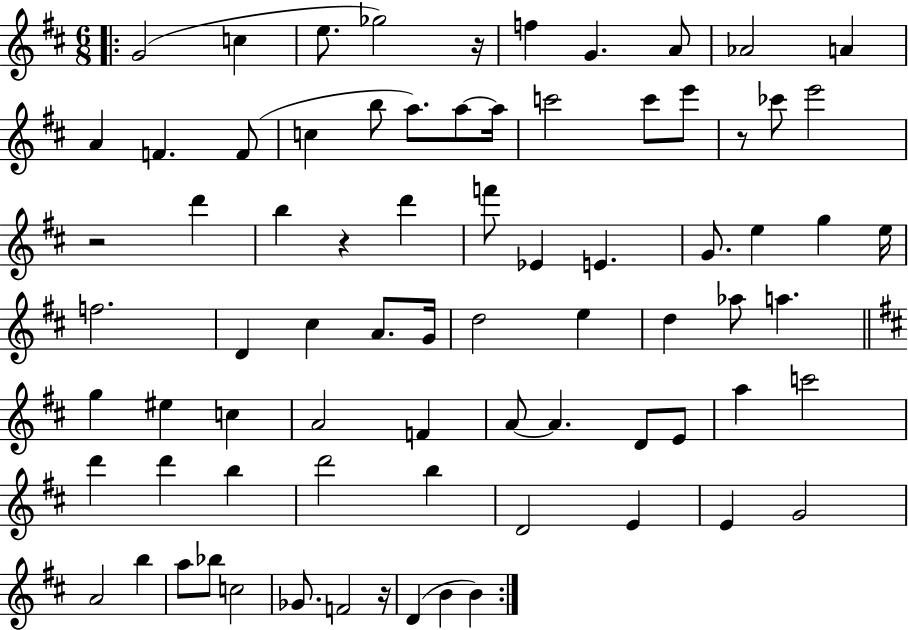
{
  \clef treble
  \numericTimeSignature
  \time 6/8
  \key d \major
  \repeat volta 2 { \bar ".|:" g'2( c''4 | e''8. ges''2) r16 | f''4 g'4. a'8 | aes'2 a'4 | \break a'4 f'4. f'8( | c''4 b''8 a''8.) a''8~ a''16 | c'''2 c'''8 e'''8 | r8 ces'''8 e'''2 | \break r2 d'''4 | b''4 r4 d'''4 | f'''8 ees'4 e'4. | g'8. e''4 g''4 e''16 | \break f''2. | d'4 cis''4 a'8. g'16 | d''2 e''4 | d''4 aes''8 a''4. | \break \bar "||" \break \key d \major g''4 eis''4 c''4 | a'2 f'4 | a'8~ a'4. d'8 e'8 | a''4 c'''2 | \break d'''4 d'''4 b''4 | d'''2 b''4 | d'2 e'4 | e'4 g'2 | \break a'2 b''4 | a''8 bes''8 c''2 | ges'8. f'2 r16 | d'4( b'4 b'4) | \break }
}